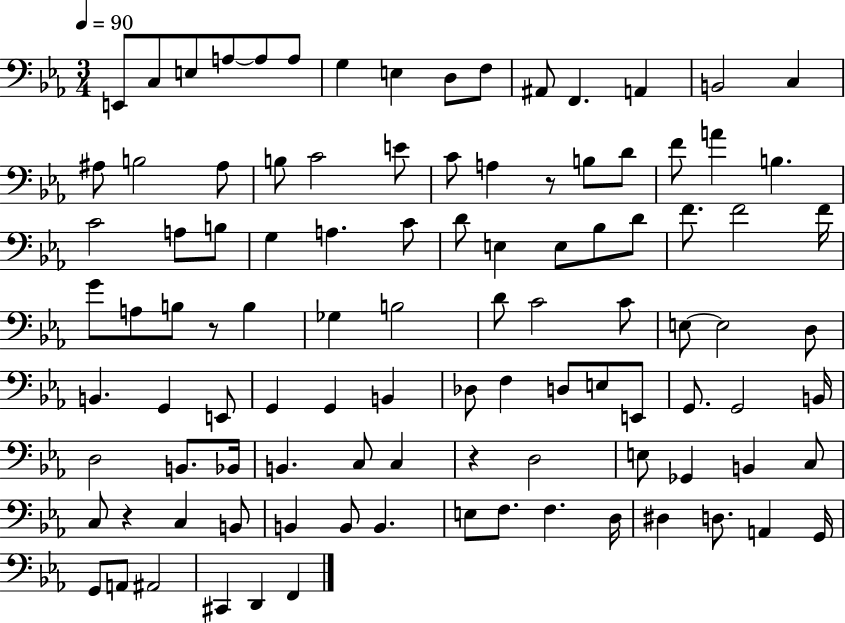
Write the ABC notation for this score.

X:1
T:
M:3/4
L:1/8
Q:1/4=90
K:Eb clef=bass
=E,, C, =E, =A,- =A, =A, | G,2 =E,2 D, F, | ^A,, F,,3 =A,,2 | =B,,4 C,2 |
^A, =B,4 ^A, | =B, C4 =E | C =A,2 z =B, D | F =A2 =B,3 |
C4 =A, =B, | G,2 =A,3 C | D =E,2 =E, B, D | F3/2 F4 F/2 |
G =A, =B, z =B,2 | _G,2 =B,4 | D C4 C | =E,- =E,4 D, |
=B,,3 G,,2 =E,, | G,,2 G,,2 =B,,2 | _D, F,2 =D, =E, =E,, | G,,3/2 G,,4 =B,,/2 |
D,4 =B,,3/2 _B,,/2 | =B,,3 C, C,2 | z2 D,4 | =E, _G,,2 =B,,2 C, |
C, z2 C,2 =B,, | =B,,2 =B,, =B,,3 | =E, F,3/2 F,3 D,/2 | ^D,2 =D,3/2 =A,,2 G,,/2 |
G,, =A,, ^A,,4 | ^C,,2 D,,2 F,,2 |]